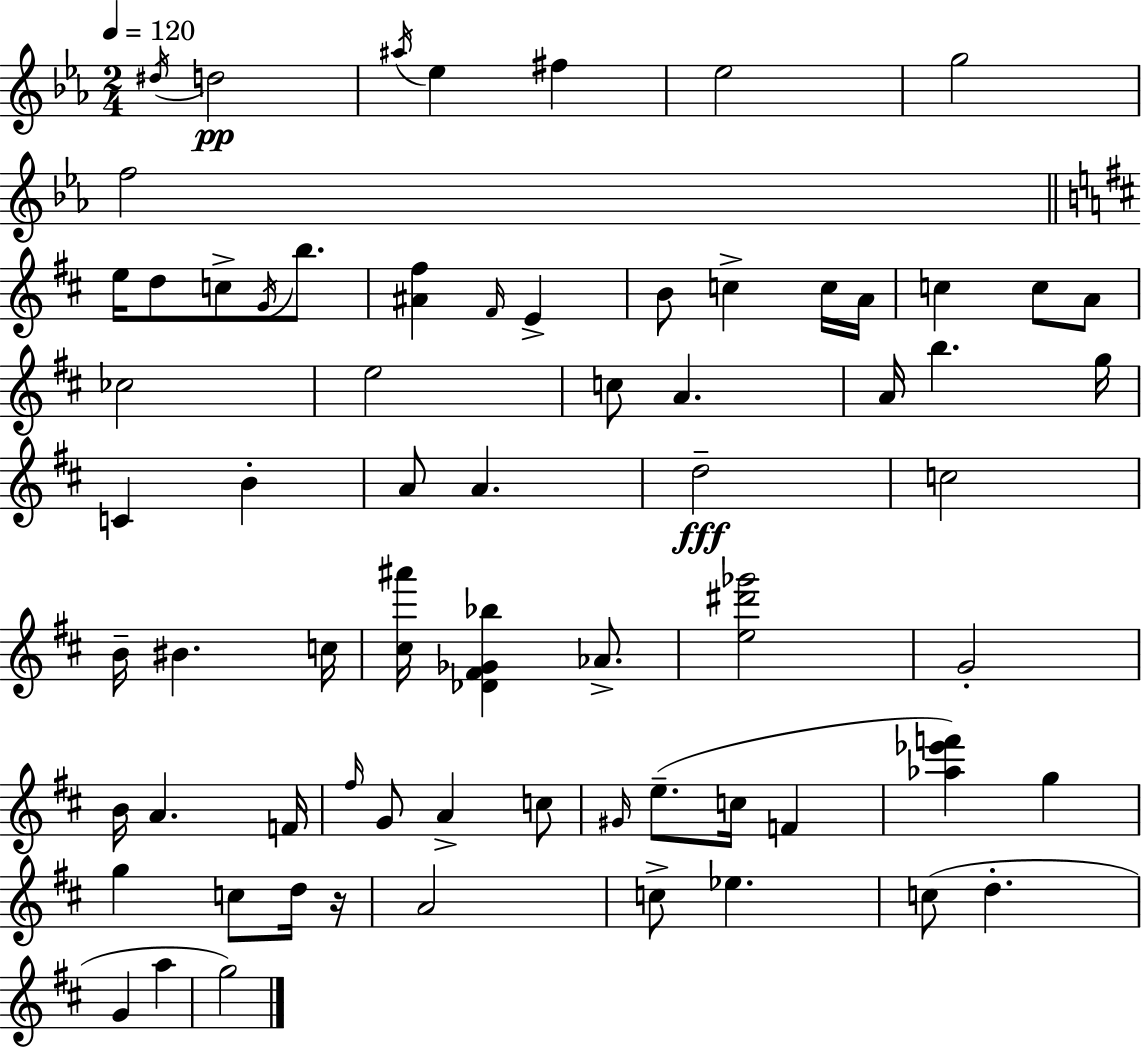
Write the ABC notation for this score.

X:1
T:
M:2/4
L:1/8
Q:1/4=120
K:Eb
{/^d/2} !pp!=d4 | {/^a/2} e2 ^f2 | e4 | g4 |
f4 ||
K:D
e/2 d !accent!=c {/G/2} b3/2 | [^Af]2 {F/2} !accent!E2 | B !accent!=c2 =c/2 A/2 | =c2 =c A |
_c4 | e4 | =c A3 | A/2 b3 g/2 |
=C2 .B2 | A A3 | !fff!!tenuto!d4 | =c4 |
!tenuto!B/2 ^B3 =c/2 | [c^a']/2 [_DF_G_b]2 !accent!_A3/2 | [e^d'_g']4 | .G4 |
B/2 A3 =F/2 | {f/2} G !accent!A2 =c | {^G/2} (!tenuto!e3/2 =c/2 =F2 | [_a_e'=f']2) g2 |
g2 =c d/2 z/2 | A4 | !accent!=c _e3 | (=c .d3 |
G2 a2 | g4) |]